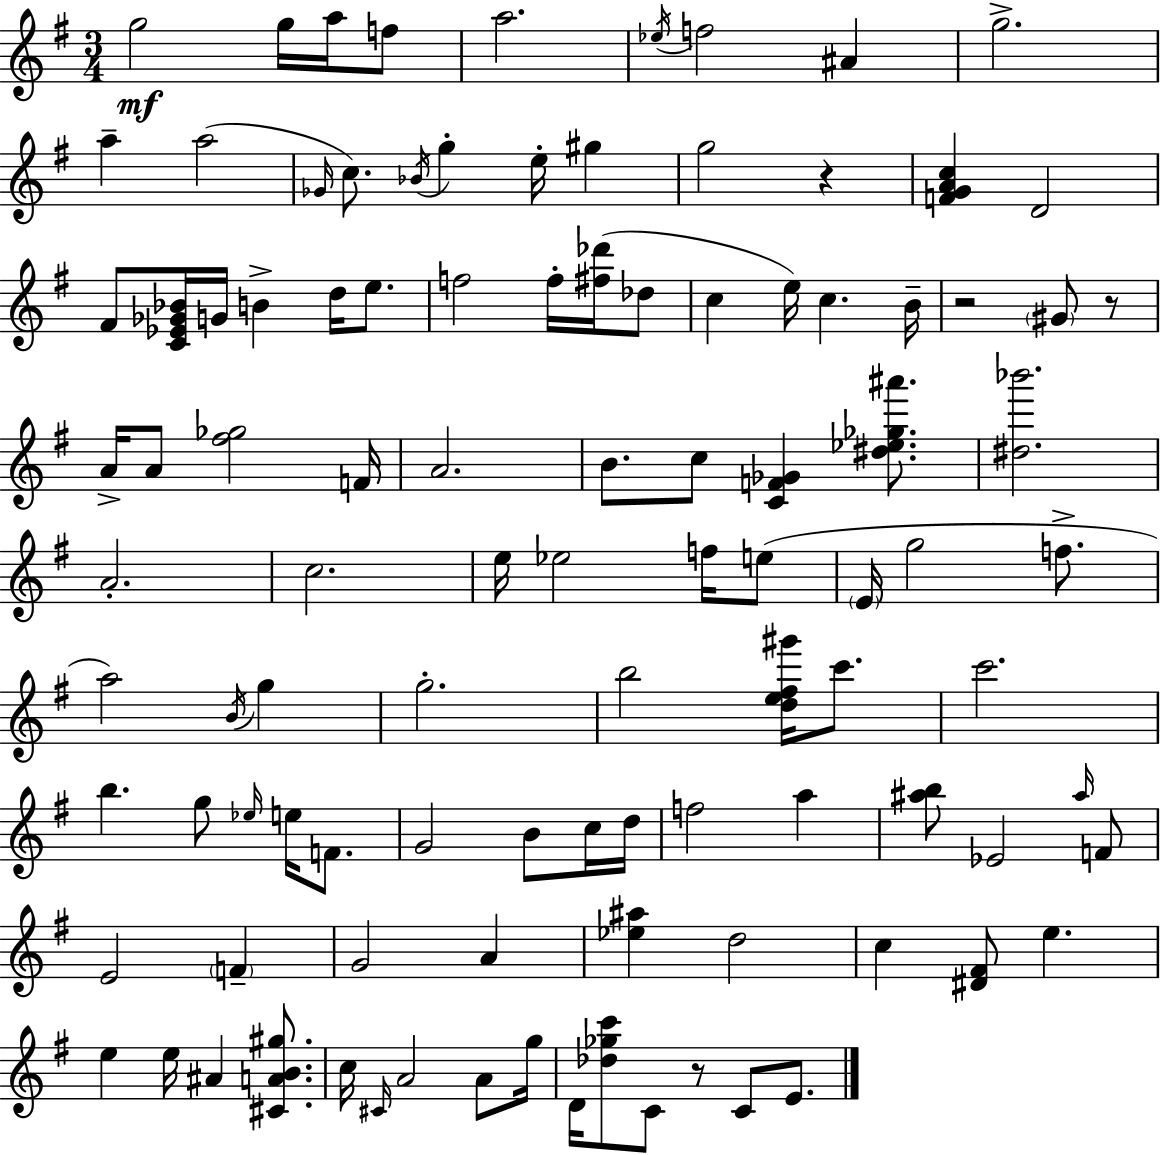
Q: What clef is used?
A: treble